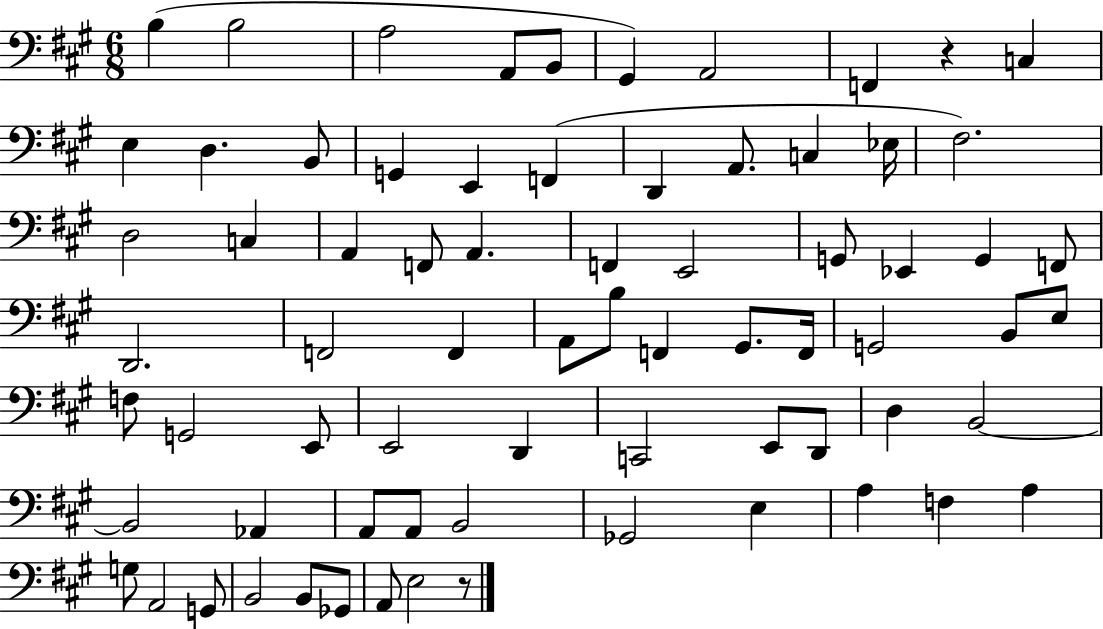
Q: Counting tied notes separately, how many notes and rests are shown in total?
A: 72